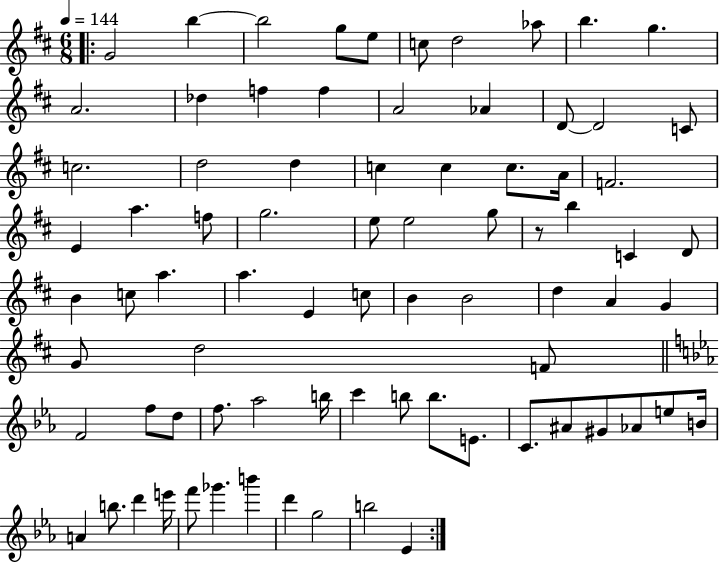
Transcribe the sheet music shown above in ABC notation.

X:1
T:
M:6/8
L:1/8
Q:1/4=144
K:D
|: G4 b2- | b4 g e | =c d4 _a | b3 g3 |
A6 | _d2 =f2 =f2 | A4 _A2 | D- D4 =C |
=c6 | d4 d2 | =c2 =c2 =c3/2 A/2 | =F6 |
E2 a3 =f | g6 | e e4 g | z b2 =C2 D |
B2 =c a3 | a3 E2 =c | B2 B4 | d2 A2 G2 |
G d4 =F ||
K:Cm
F4 f d | f3/2 a4 =b/2 | c'2 =b =b3/2 =E3/2 | C3/2 ^A ^G _A =e =B/2 |
=A2 =b3/2 d'2 =e'/2 | f' _g'3 =b'2 | d'2 g4 | =b4 E2 :|